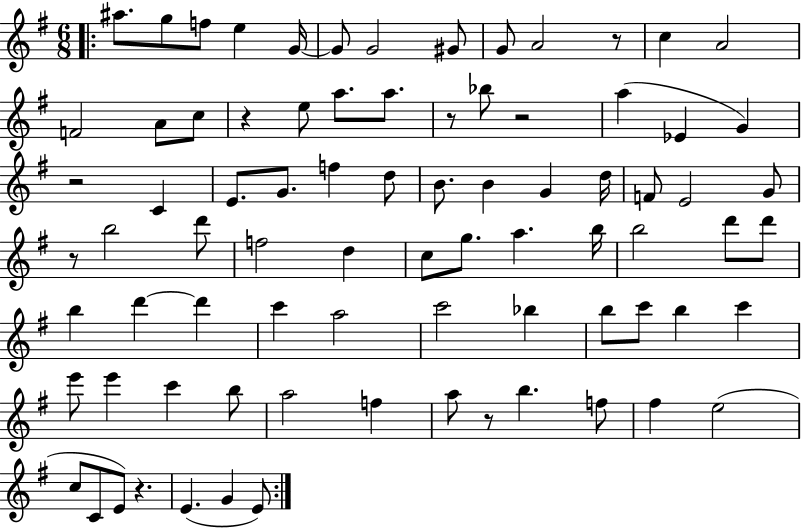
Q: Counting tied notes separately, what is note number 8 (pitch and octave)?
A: G#4